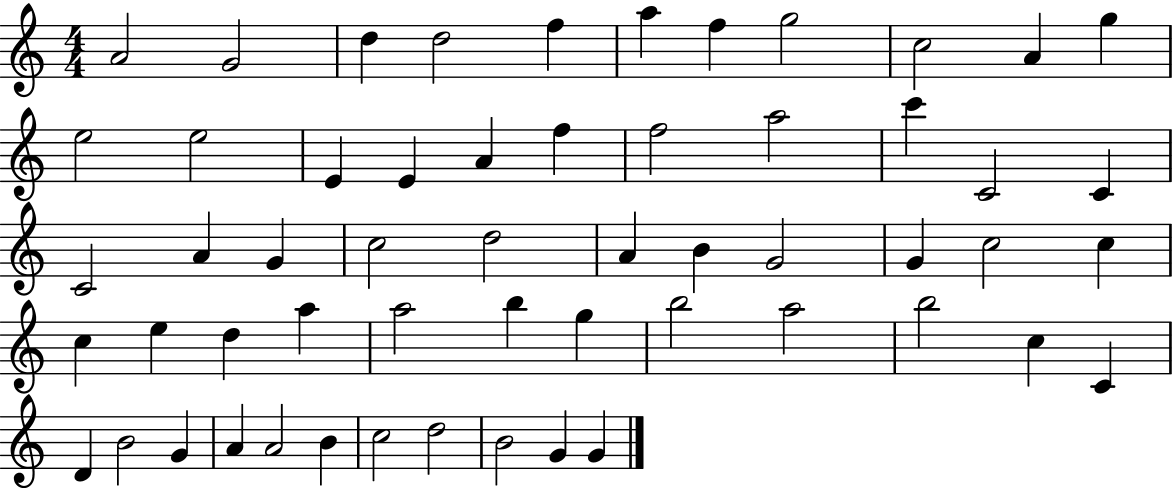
A4/h G4/h D5/q D5/h F5/q A5/q F5/q G5/h C5/h A4/q G5/q E5/h E5/h E4/q E4/q A4/q F5/q F5/h A5/h C6/q C4/h C4/q C4/h A4/q G4/q C5/h D5/h A4/q B4/q G4/h G4/q C5/h C5/q C5/q E5/q D5/q A5/q A5/h B5/q G5/q B5/h A5/h B5/h C5/q C4/q D4/q B4/h G4/q A4/q A4/h B4/q C5/h D5/h B4/h G4/q G4/q